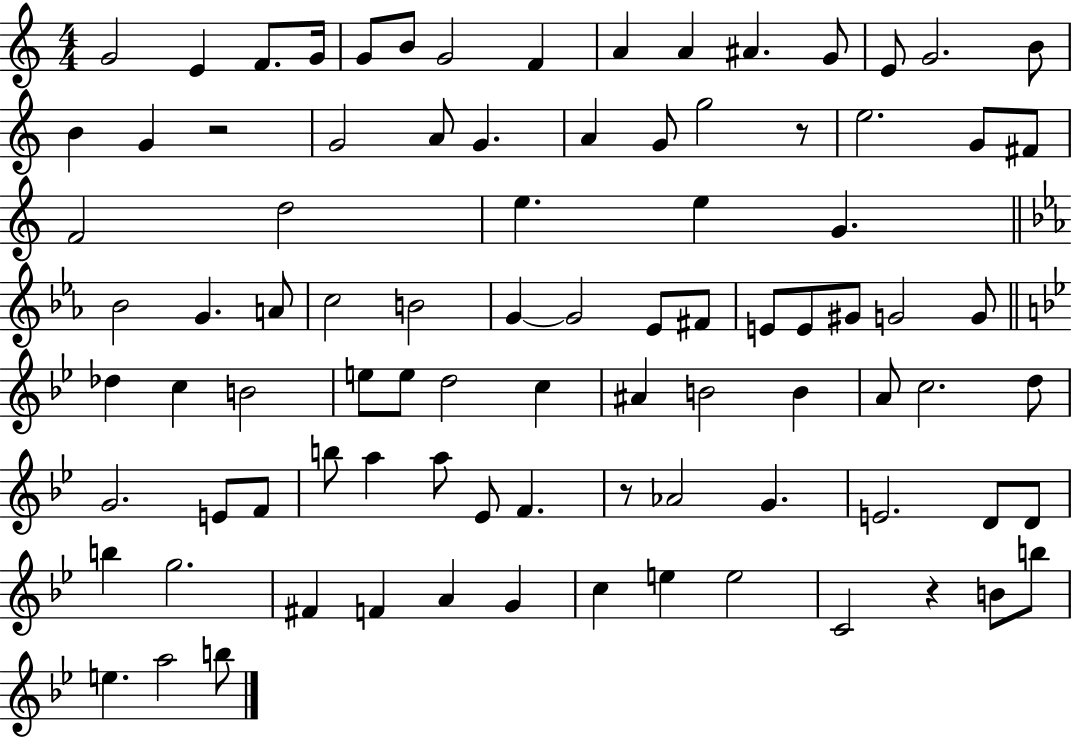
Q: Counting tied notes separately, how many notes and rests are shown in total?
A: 90